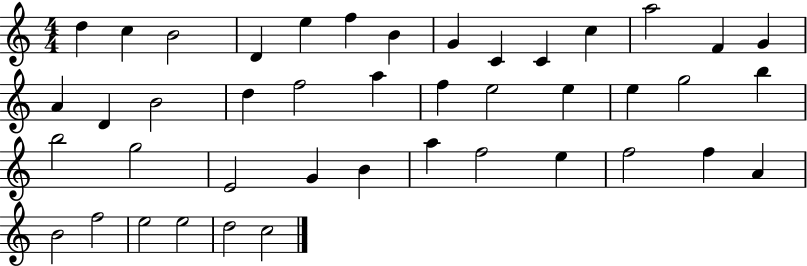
{
  \clef treble
  \numericTimeSignature
  \time 4/4
  \key c \major
  d''4 c''4 b'2 | d'4 e''4 f''4 b'4 | g'4 c'4 c'4 c''4 | a''2 f'4 g'4 | \break a'4 d'4 b'2 | d''4 f''2 a''4 | f''4 e''2 e''4 | e''4 g''2 b''4 | \break b''2 g''2 | e'2 g'4 b'4 | a''4 f''2 e''4 | f''2 f''4 a'4 | \break b'2 f''2 | e''2 e''2 | d''2 c''2 | \bar "|."
}